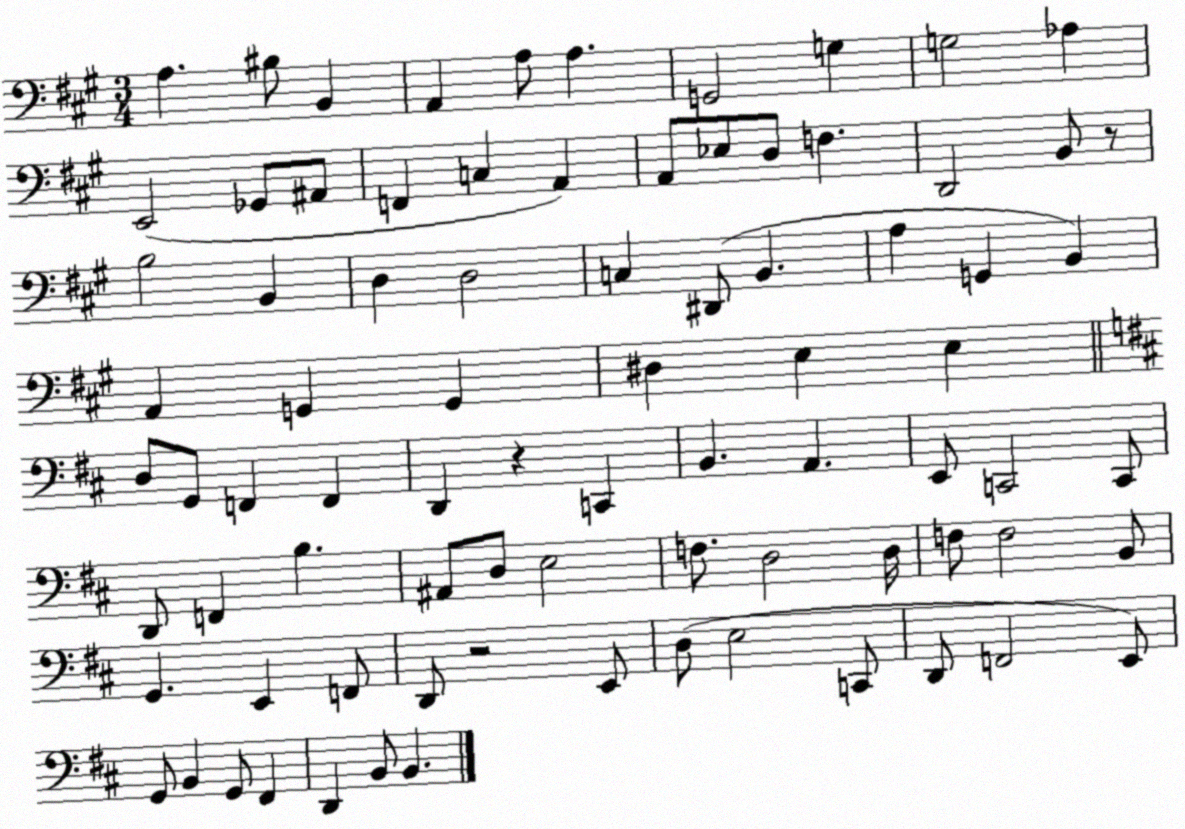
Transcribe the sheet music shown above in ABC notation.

X:1
T:
M:3/4
L:1/8
K:A clef=bass
A,3 ^B, =B,,2 | A,,2 A, A,3 | =G,,4 =G,2 | =G,4 _A,2 |
(E,,4 _G,, ^A,, | =F,,2 =C,2 A,,2) | A,, _E, D, =F,3 | D,,4 B,, z |
B,4 B,,2 | D,2 D,4 | =C,2 (^D,, B,,3 | A,2 =G,,2 B,,2) |
A,,2 =G,,2 =G,,2 | ^D,2 E,2 E,2 ||
K:Bm clef=bass
D, G,, =F,,2 =F,,2 | D,,2 z2 =C,,2 | B,,3 A,,3 | E,, =C,,4 =C,, |
D,, =F,,2 B,3 | ^A,, D, E,4 | =F,3/2 D,4 D,/2 | =F, =F,4 B,, |
G,,3 E,,2 =F,, | D,, z4 E,, | (D, E,4 =C,, | D,, =F,,4 E,,) |
G,, B,,2 G,, F,,2 | D,,2 B,, B,,3 |]